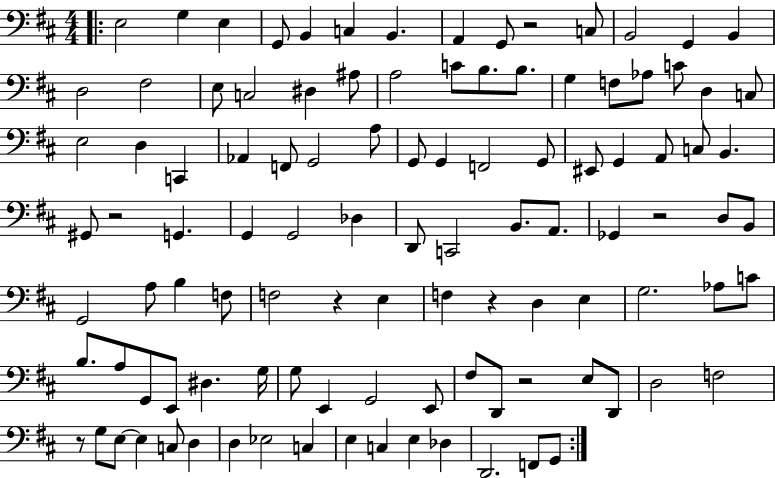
E3/h G3/q E3/q G2/e B2/q C3/q B2/q. A2/q G2/e R/h C3/e B2/h G2/q B2/q D3/h F#3/h E3/e C3/h D#3/q A#3/e A3/h C4/e B3/e. B3/e. G3/q F3/e Ab3/e C4/e D3/q C3/e E3/h D3/q C2/q Ab2/q F2/e G2/h A3/e G2/e G2/q F2/h G2/e E#2/e G2/q A2/e C3/e B2/q. G#2/e R/h G2/q. G2/q G2/h Db3/q D2/e C2/h B2/e. A2/e. Gb2/q R/h D3/e B2/e G2/h A3/e B3/q F3/e F3/h R/q E3/q F3/q R/q D3/q E3/q G3/h. Ab3/e C4/e B3/e. A3/e G2/e E2/e D#3/q. G3/s G3/e E2/q G2/h E2/e F#3/e D2/e R/h E3/e D2/e D3/h F3/h R/e G3/e E3/e E3/q C3/e D3/q D3/q Eb3/h C3/q E3/q C3/q E3/q Db3/q D2/h. F2/e G2/e